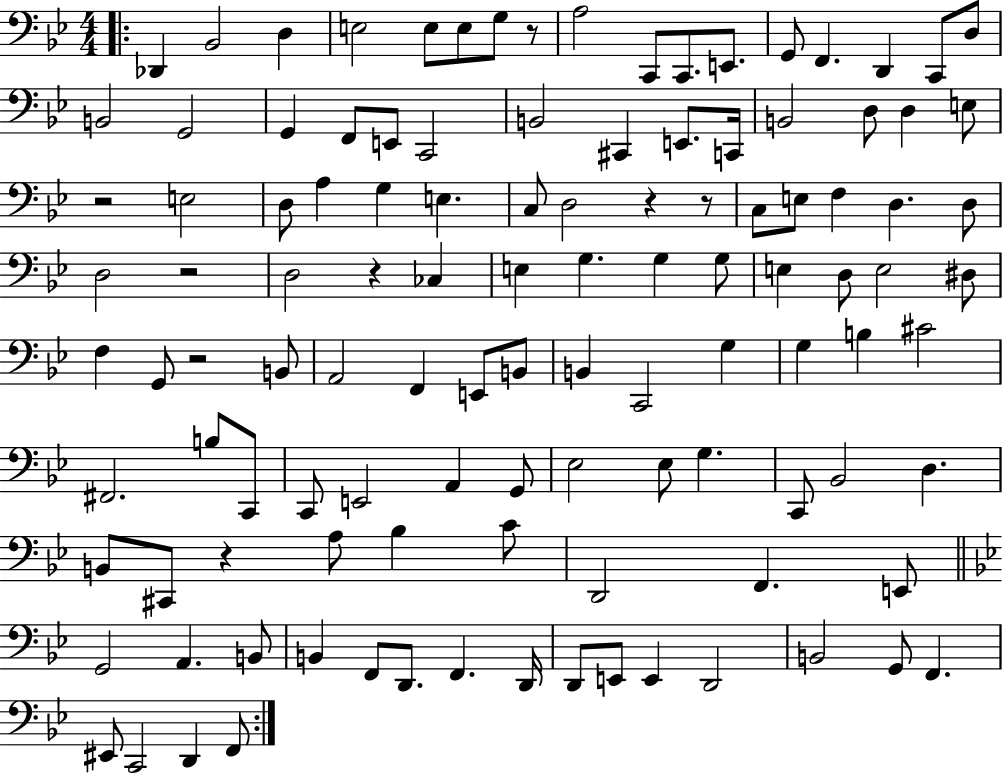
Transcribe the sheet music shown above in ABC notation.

X:1
T:
M:4/4
L:1/8
K:Bb clef=bass
|: _D,,2 B,,4 =D,2 | =E,4 =E, =E, G, z | A,4 C,, C,,3/2 =E,,3/2 | G,, F,,3 D,,2 C,, D, |
=B,,4 G,,4 | G,,2 F,, =E,, C,,4 | =B,,4 ^C,,2 =E,,3/2 =C,,/2 | =B,,4 D, D,2 =E, |
z4 =E,4 | D, A,2 G,2 =E,3 | C, D,4 z2 z | C, =E, F,2 D,3 D, |
D,4 z4 | D,4 z2 _C,2 | =E,2 G,3 G,2 G, | =E,2 D, =E,4 ^D, |
F,2 G,, z4 =B,, | A,,4 F,,2 =E,, =B,, | =B,,2 C,,4 G,2 | G,2 =B,2 ^C4 |
^F,,6 =B, C,, | C,, =E,,4 A,,2 G,, | E,4 E, G,3 | C,, B,,4 D,3 |
=B,, ^C,, z2 A, _B,2 =C | D,,4 F,,3 =E,, ||
K:Bb clef=bass
G,,4 A,,3 =B,, | =B,,2 F,, D,,3/2 F,,3 D,,/2 | D,, =E,, =E,,2 D,,4 | =B,,4 G,, F,,3 |
^E,, C,,4 D,,2 F,, :|